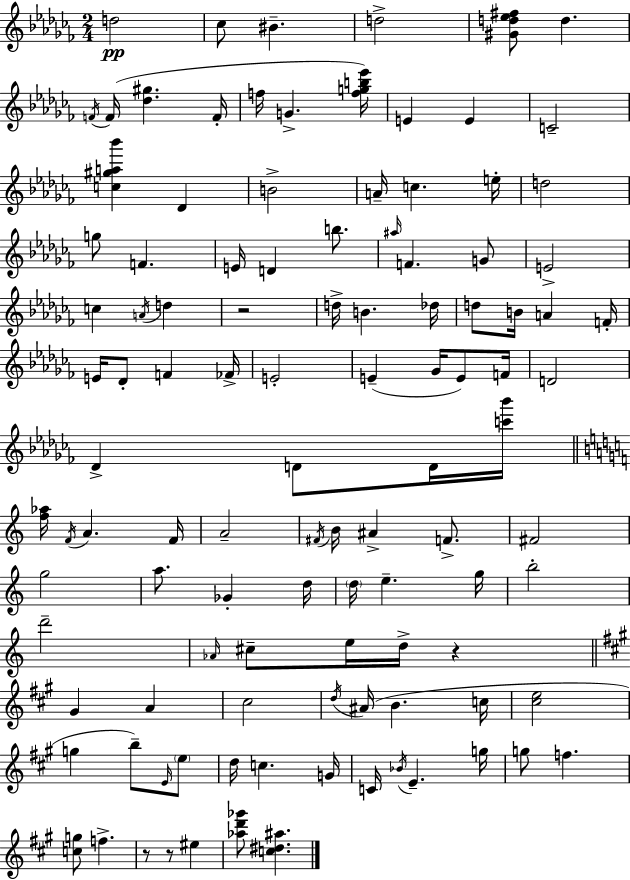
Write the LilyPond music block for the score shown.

{
  \clef treble
  \numericTimeSignature
  \time 2/4
  \key aes \minor
  d''2\pp | ces''8 bis'4.-- | d''2-> | <gis' d'' ees'' fis''>8 d''4. | \break \acciaccatura { f'16 } f'16( <des'' gis''>4. f'16-. | f''16 g'4.-> <f'' g'' b'' ees'''>16) | e'4 e'4 | c'2-- | \break <c'' gis'' a'' bes'''>4 des'4 | b'2-> | a'16-- c''4. e''16-. | d''2 | \break g''8 f'4. | e'16 d'4 b''8. | \grace { ais''16 } f'4. g'8 | e'2-> | \break c''4 \acciaccatura { a'16 } d''4 | r2 | d''16-> b'4. des''16 | d''8 b'16 a'4 f'16-. | \break e'16 des'8-. f'4 fes'16-> | e'2-. | e'4--( ges'16 e'8) f'16 | d'2 | \break des'4-> d'8 d'16 <c''' bes'''>16 | \bar "||" \break \key c \major <f'' aes''>16 \acciaccatura { f'16 } a'4. f'16 | a'2-- | \acciaccatura { fis'16 } b'16 ais'4-> f'8.-> | fis'2 | \break g''2 | a''8. ges'4-. d''16 | \parenthesize d''16 e''4.-- g''16 | b''2-. | \break d'''2-- | \grace { aes'16 } cis''8-- e''16 d''16-> r4 | \bar "||" \break \key a \major gis'4 a'4 | cis''2 | \acciaccatura { d''16 } ais'16( b'4. c''16 | <cis'' e''>2 | \break g''4 b''8--) \grace { e'16 } \parenthesize e''8 | d''16 c''4. g'16 | c'16 \acciaccatura { bes'16 } e'4.-- g''16 | g''8 f''4. | \break <c'' g''>8 f''4.-> | r8 r8 eis''4 | <aes'' d''' ges'''>8 <c'' dis'' ais''>4. | \bar "|."
}